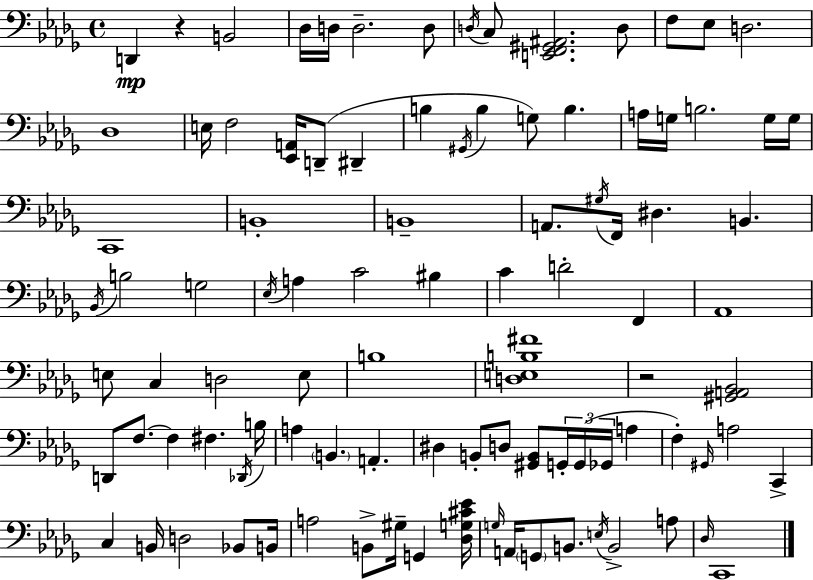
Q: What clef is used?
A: bass